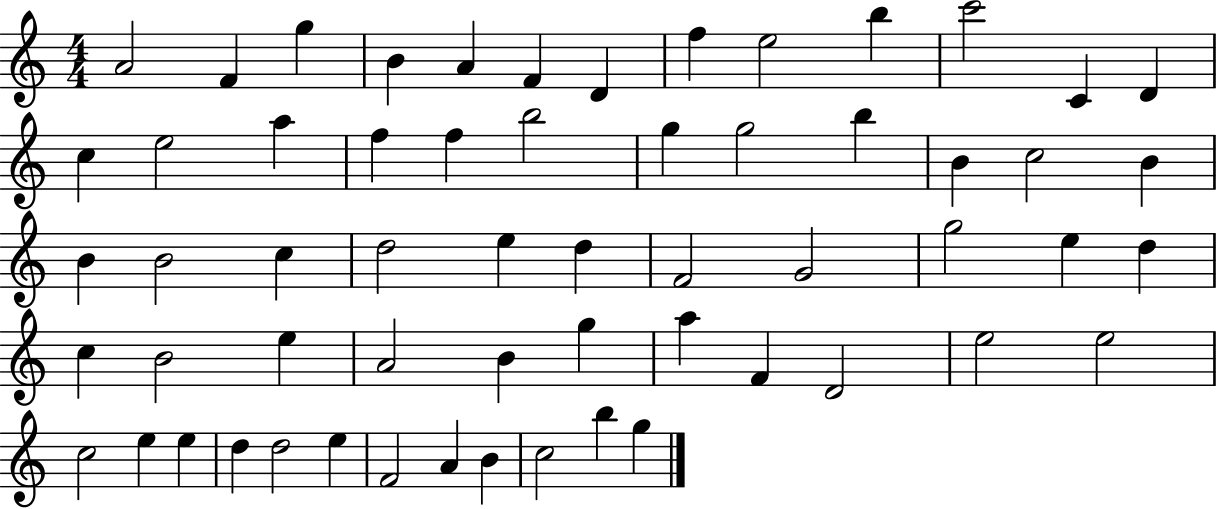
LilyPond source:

{
  \clef treble
  \numericTimeSignature
  \time 4/4
  \key c \major
  a'2 f'4 g''4 | b'4 a'4 f'4 d'4 | f''4 e''2 b''4 | c'''2 c'4 d'4 | \break c''4 e''2 a''4 | f''4 f''4 b''2 | g''4 g''2 b''4 | b'4 c''2 b'4 | \break b'4 b'2 c''4 | d''2 e''4 d''4 | f'2 g'2 | g''2 e''4 d''4 | \break c''4 b'2 e''4 | a'2 b'4 g''4 | a''4 f'4 d'2 | e''2 e''2 | \break c''2 e''4 e''4 | d''4 d''2 e''4 | f'2 a'4 b'4 | c''2 b''4 g''4 | \break \bar "|."
}